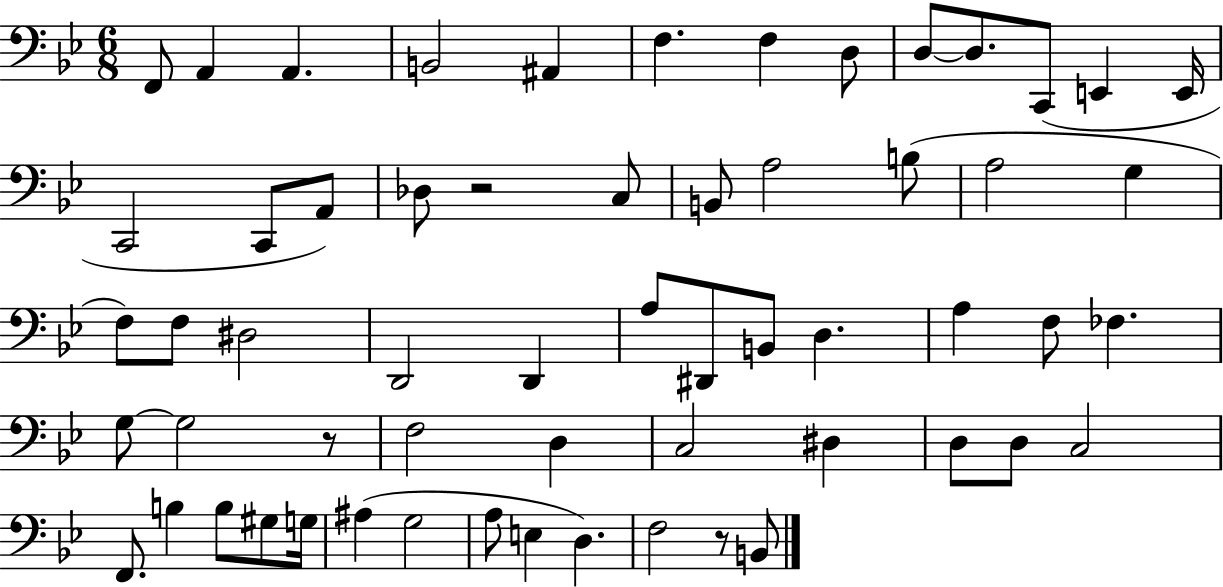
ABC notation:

X:1
T:
M:6/8
L:1/8
K:Bb clef=bass
F,, A,,2 A,,3 | =B,,4 ^A,,2 | F,3 F,2 D, | D,- D,3/2 (C,, =E,,2 =E,,/2 |
C,,4 C,, A,,) | _D, z4 C, | =B,, A,4 (=B, | A,4 G,2 |
F,) F, ^D,4 | D,,4 D,,2 | A, ^D,, =B,, =D,3 | A,2 F, _F,3 |
G,- G,4 z | F,4 D,2 | C,4 ^D,2 | D, D, C,4 |
F,,3/2 =B,2 =B, ^G, =G,/2 | (^A,2 G,4 | A, =E,2 D,3) | F,4 z =B,, |]